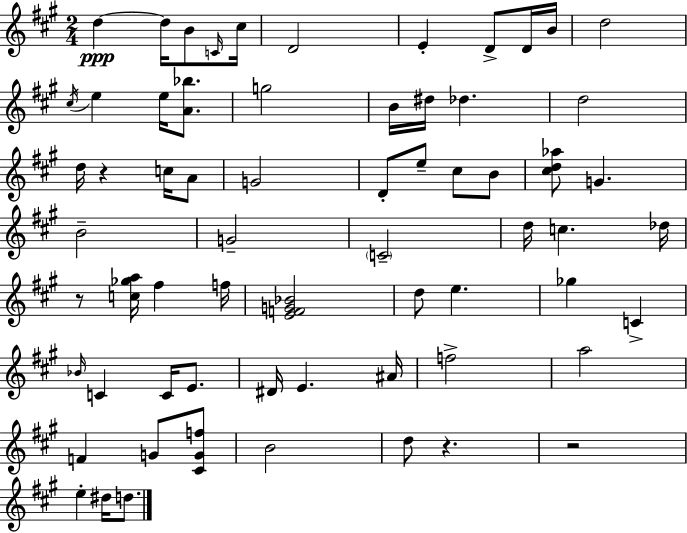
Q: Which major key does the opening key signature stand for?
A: A major